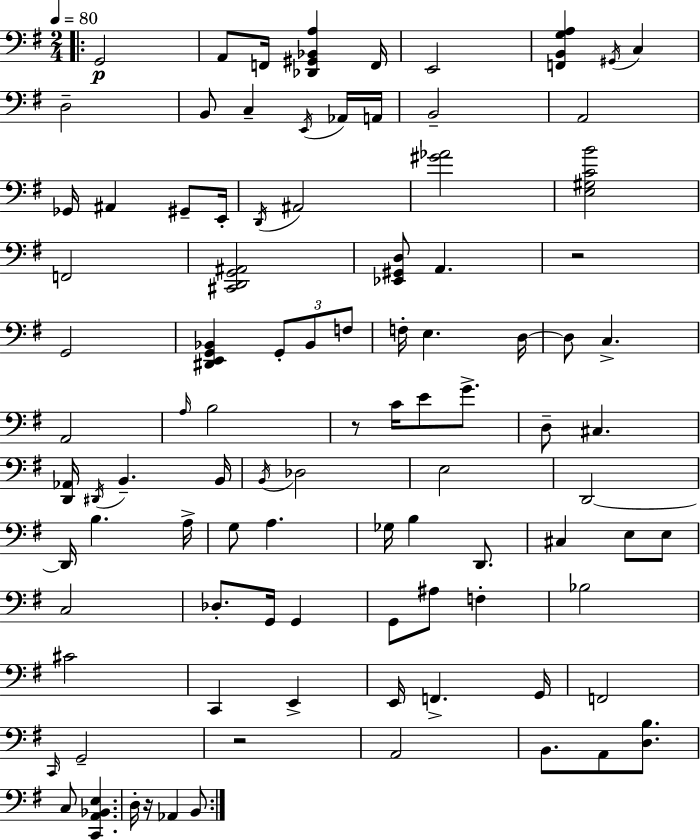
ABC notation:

X:1
T:
M:2/4
L:1/8
Q:1/4=80
K:G clef=bass
|: !p!G,,4 | A,, =F,,/2 [_D,,^G,,_B,,A,]2 =F,,/2 | E,,4 | [=F,,B,,G,A,]2 {/^G,,/2} C,2 |
!tenuto!D,4 | B,, !tenuto!C,2 {/E,,/2} _A,,/2 =A,,/2 | !tenuto!B,,4 | A,,4 |
_G,,/2 ^A,,2 !tenuto!^G,, .E,,/2 | {/D,,/2} ^A,,4 | [^G_A]4 | [E,^G,CB]4 |
=F,,4 | [^C,,D,,G,,^A,,]4 | [_E,,^G,,D,] A,,3 | z4 |
G,,4 | [^D,,E,,G,,_B,,]2 (3.G,, _B,, =F, | .=F,/2 E,3 D,/2- | D, !accent!C,3 |
A,,4 | {A,/2} B,4 | z C/2 E !accent!G3/2 | !tenuto!D, ^C,3 |
[D,,_A,,]/2 {/^D,,/2} !tenuto!B,,3 B,,/2 | {/B,,/2} _D,4 | E,4 | D,,4- |
D,,/2 B,3 !accent!A,/2 | G, A,3 | _G,/2 B,2 D,,3/2 | ^C,2 E, E, |
C,4 | ._D,3/2 G,,/2 G,,2 | G,, ^A, .=F,2 | _B,4 |
^C4 | C,,2 !accent!E,,2 | E,,/2 !accent!=F,,3 G,,/2 | =F,,4 |
{C,,/2} !tenuto!G,,4 | z4 | A,,4 | B,,3/2 A,, [D,B,]3/2 |
C, [C,,A,,_B,,E,]3 | .D,/2 z/2 _A,,2 B,, :|